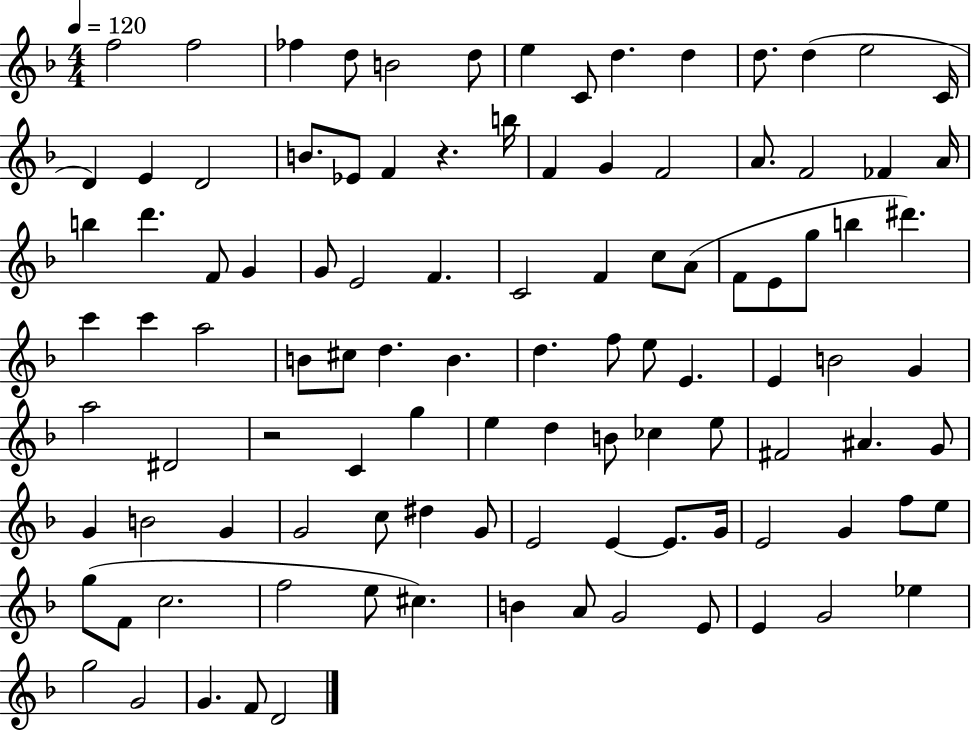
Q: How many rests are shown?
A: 2